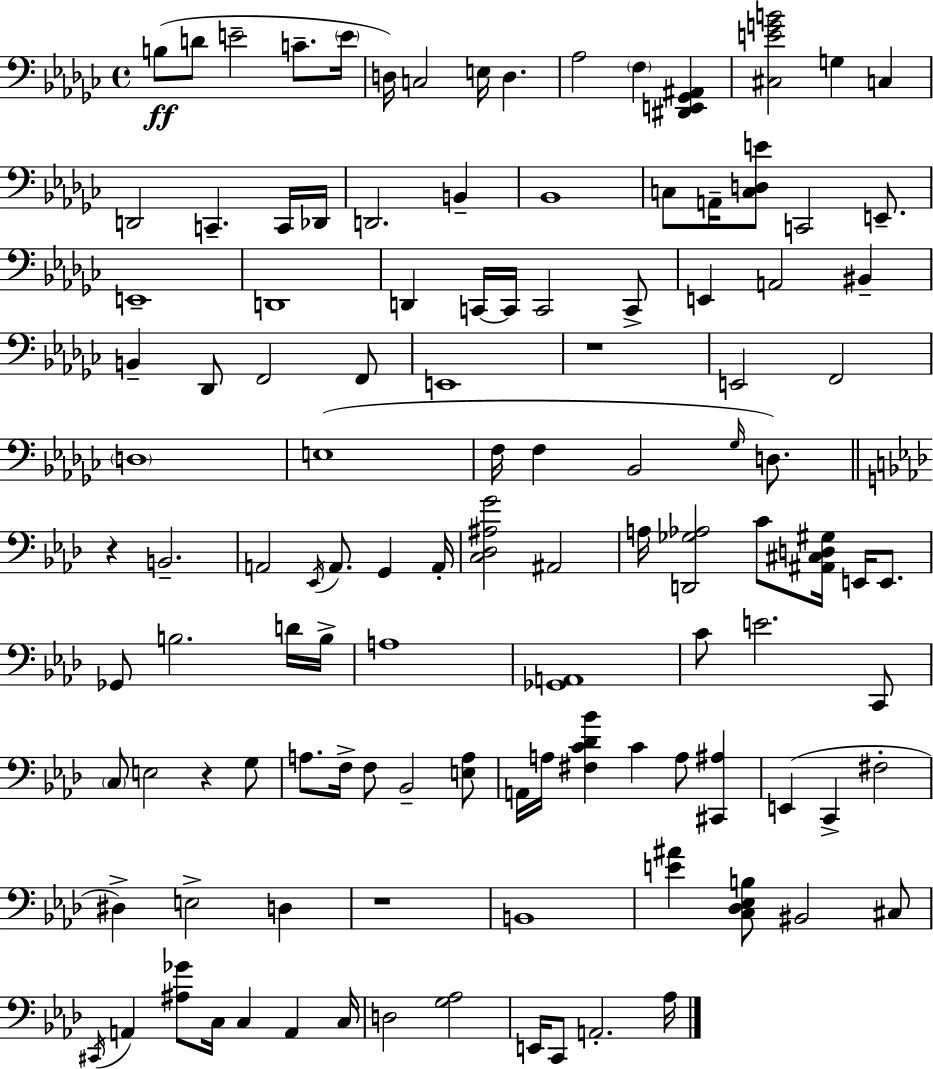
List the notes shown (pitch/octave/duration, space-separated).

B3/e D4/e E4/h C4/e. E4/s D3/s C3/h E3/s D3/q. Ab3/h F3/q [D#2,E2,Gb2,A#2]/q [C#3,E4,G4,B4]/h G3/q C3/q D2/h C2/q. C2/s Db2/s D2/h. B2/q Bb2/w C3/e A2/s [C3,D3,E4]/e C2/h E2/e. E2/w D2/w D2/q C2/s C2/s C2/h C2/e E2/q A2/h B#2/q B2/q Db2/e F2/h F2/e E2/w R/w E2/h F2/h D3/w E3/w F3/s F3/q Bb2/h {Gb3/s} D3/e. R/q B2/h. A2/h {Eb2/s} A2/e. G2/q A2/s [C3,Db3,A#3,G4]/h A#2/h A3/s [D2,Gb3,Ab3]/h C4/e [A#2,C#3,D3,G#3]/s E2/s E2/e. Gb2/e B3/h. D4/s B3/s A3/w [Gb2,A2]/w C4/e E4/h. C2/e C3/e E3/h R/q G3/e A3/e. F3/s F3/e Bb2/h [E3,A3]/e A2/s A3/s [F#3,C4,Db4,Bb4]/q C4/q A3/e [C#2,A#3]/q E2/q C2/q F#3/h D#3/q E3/h D3/q R/w B2/w [E4,A#4]/q [C3,Db3,Eb3,B3]/e B#2/h C#3/e {C#2/s} A2/q [A#3,Gb4]/e C3/s C3/q A2/q C3/s D3/h [G3,Ab3]/h E2/s C2/e A2/h. Ab3/s